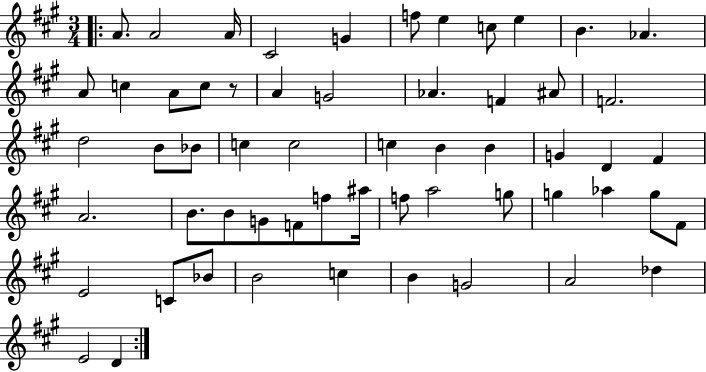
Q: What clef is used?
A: treble